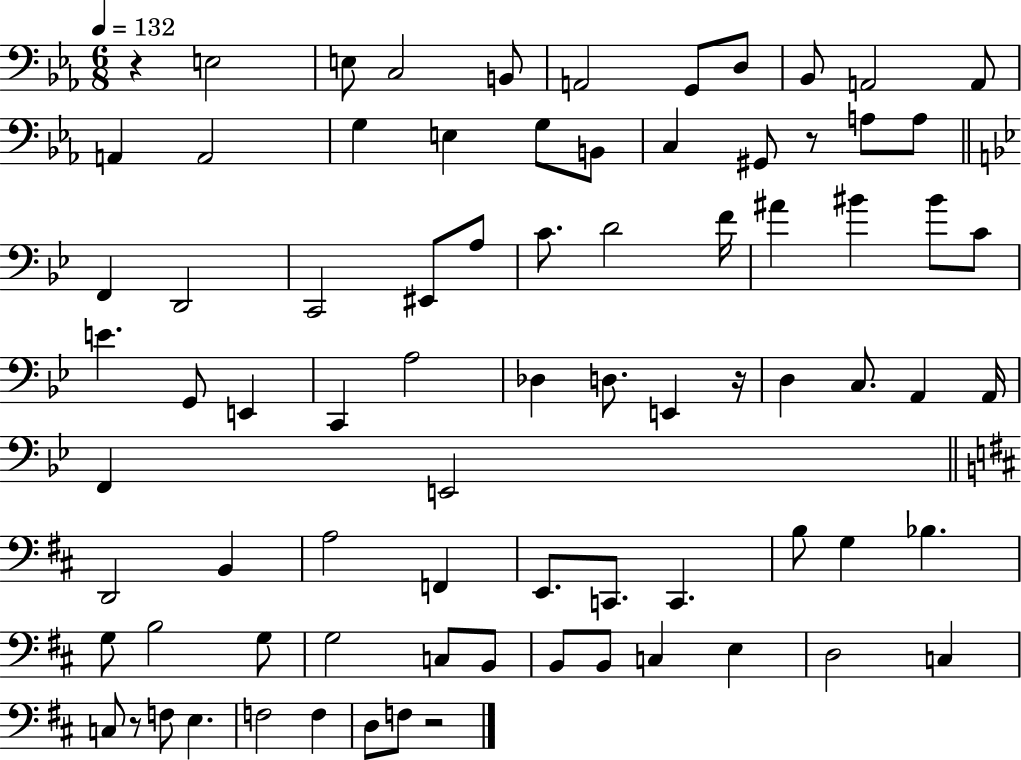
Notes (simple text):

R/q E3/h E3/e C3/h B2/e A2/h G2/e D3/e Bb2/e A2/h A2/e A2/q A2/h G3/q E3/q G3/e B2/e C3/q G#2/e R/e A3/e A3/e F2/q D2/h C2/h E#2/e A3/e C4/e. D4/h F4/s A#4/q B#4/q B#4/e C4/e E4/q. G2/e E2/q C2/q A3/h Db3/q D3/e. E2/q R/s D3/q C3/e. A2/q A2/s F2/q E2/h D2/h B2/q A3/h F2/q E2/e. C2/e. C2/q. B3/e G3/q Bb3/q. G3/e B3/h G3/e G3/h C3/e B2/e B2/e B2/e C3/q E3/q D3/h C3/q C3/e R/e F3/e E3/q. F3/h F3/q D3/e F3/e R/h